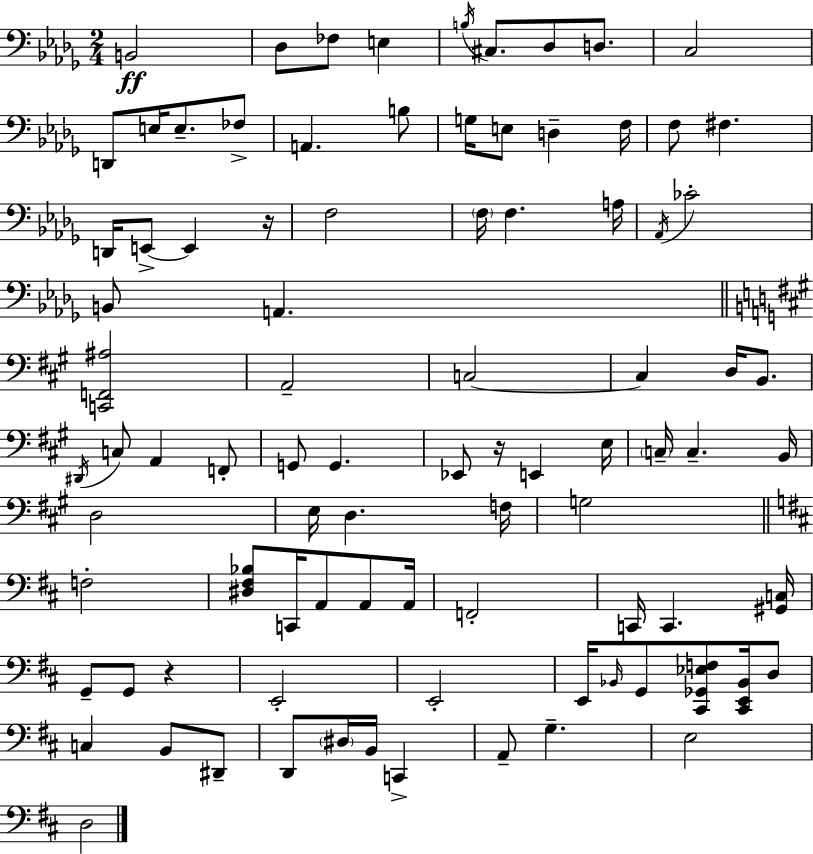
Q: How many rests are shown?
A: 3